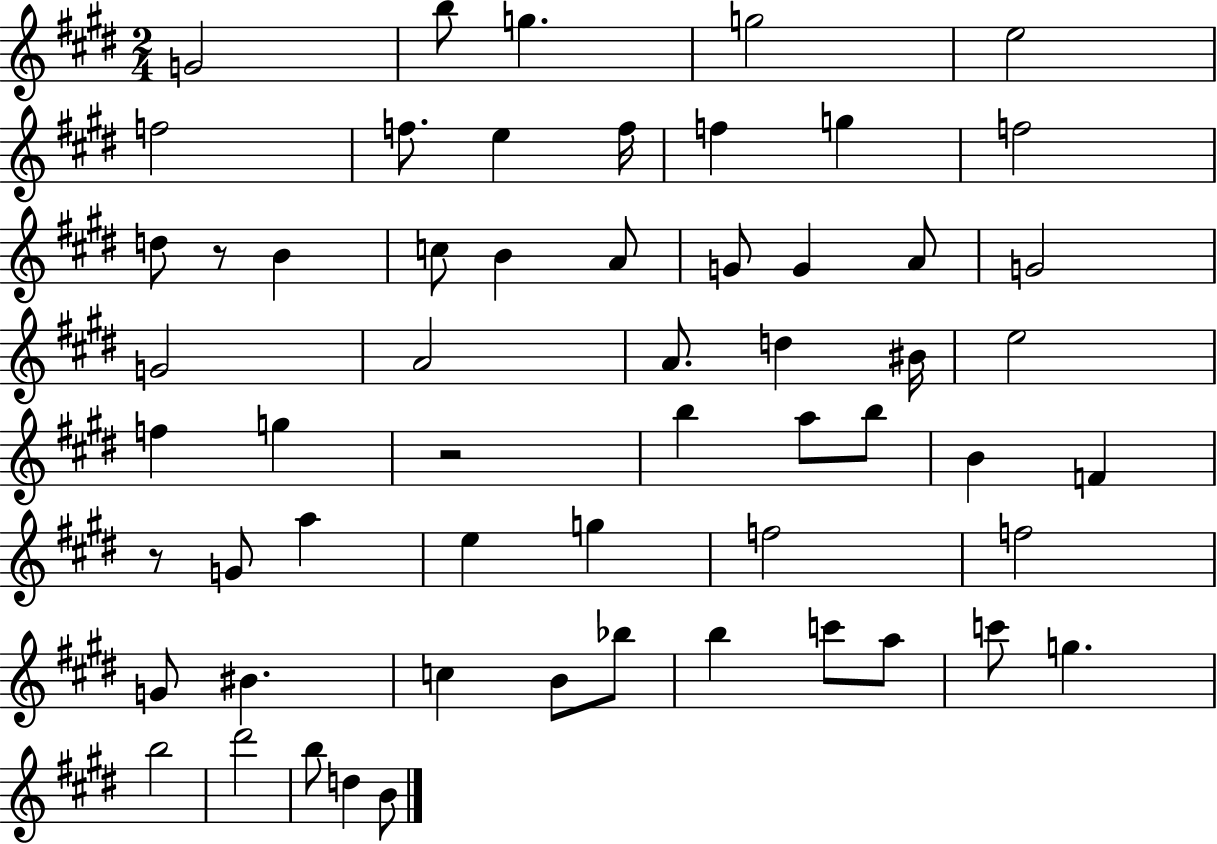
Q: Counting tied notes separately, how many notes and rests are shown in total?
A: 58